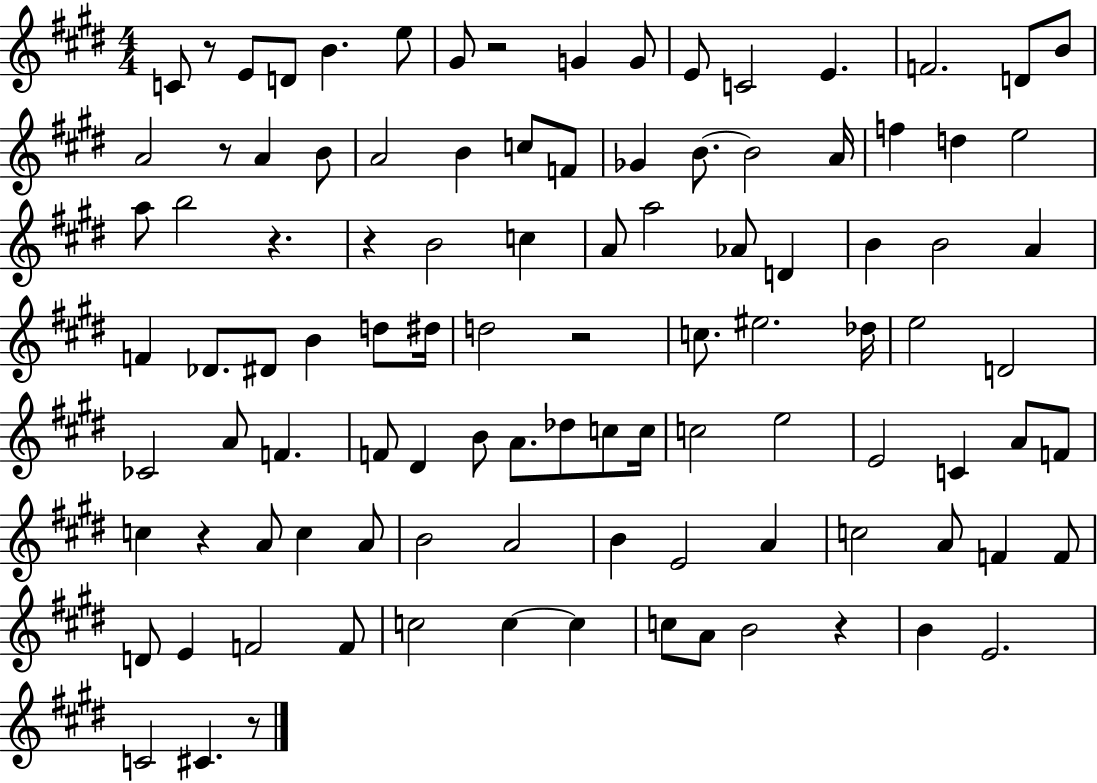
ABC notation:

X:1
T:
M:4/4
L:1/8
K:E
=C z E =D B3 e | G z4 =G2 =G | E =C4 E3 | =F6 =D B |
A4 z A2 B | A4 B2 =c =F | _G2 B3/2- B4 A/2 | =f2 =d2 e4 |
a b4 z3 | z2 B4 =c2 | A a4 _A =D2 | B2 B4 A2 |
=F2 _D3/2 ^D B2 =d ^d/2 | =d4 z4 | =c3/2 ^e6 _d/2 | e4 =D4 |
_C4 A =F3 | =F D2 B A3/2 _d =c =c/2 | =c4 e4 | E4 =C2 A =F |
=c2 z2 A =c2 A | B4 A4 | B2 E4 A2 | =c4 A =F2 =F |
=D E2 =F4 =F | =c4 =c2- =c2 | =c A B4 z2 | B2 E6 |
=C4 ^C3 z |]